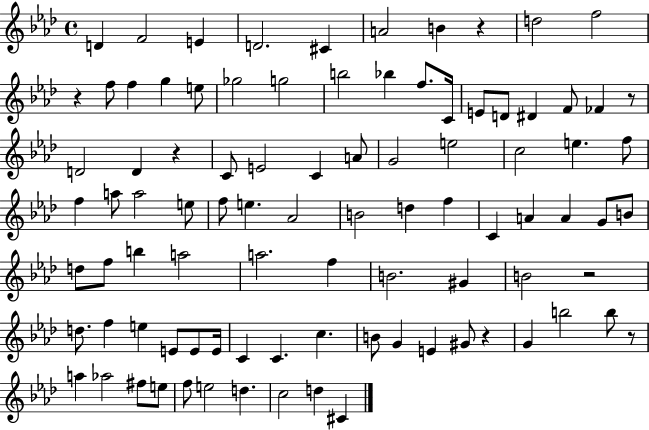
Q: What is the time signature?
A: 4/4